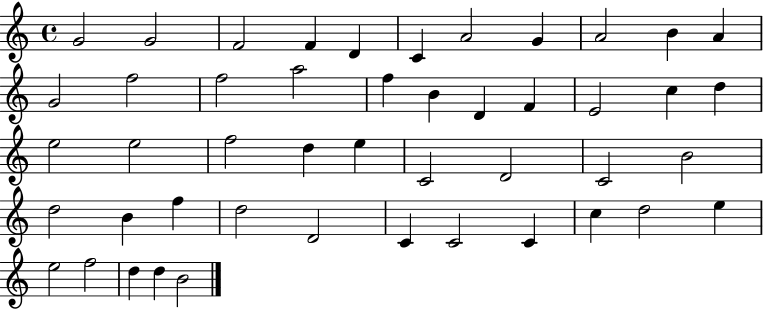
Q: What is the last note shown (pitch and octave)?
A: B4